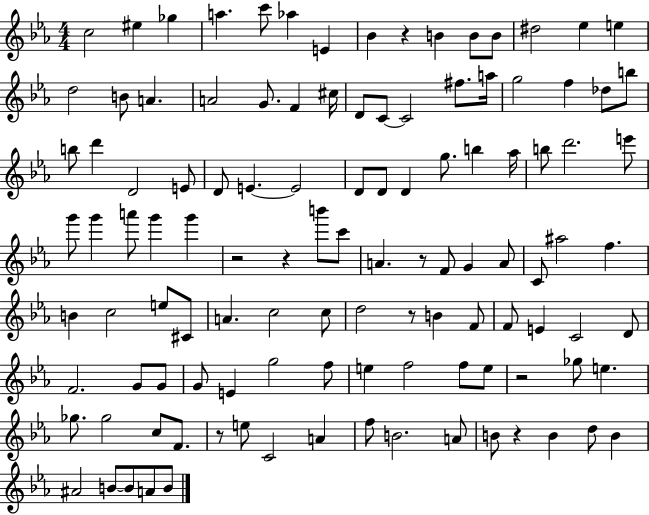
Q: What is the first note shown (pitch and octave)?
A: C5